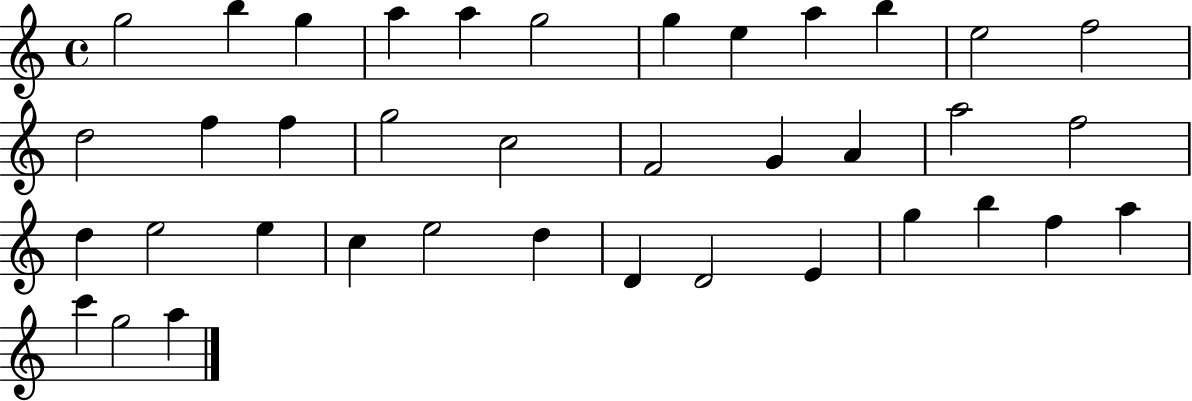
G5/h B5/q G5/q A5/q A5/q G5/h G5/q E5/q A5/q B5/q E5/h F5/h D5/h F5/q F5/q G5/h C5/h F4/h G4/q A4/q A5/h F5/h D5/q E5/h E5/q C5/q E5/h D5/q D4/q D4/h E4/q G5/q B5/q F5/q A5/q C6/q G5/h A5/q